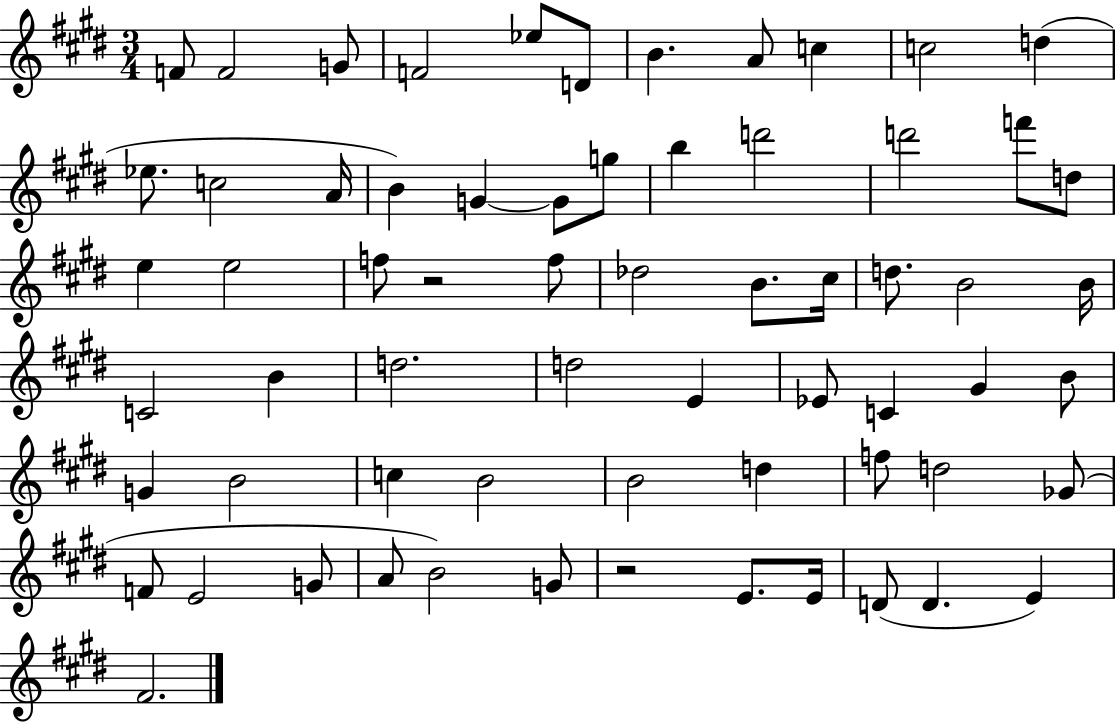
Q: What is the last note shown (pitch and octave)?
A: F#4